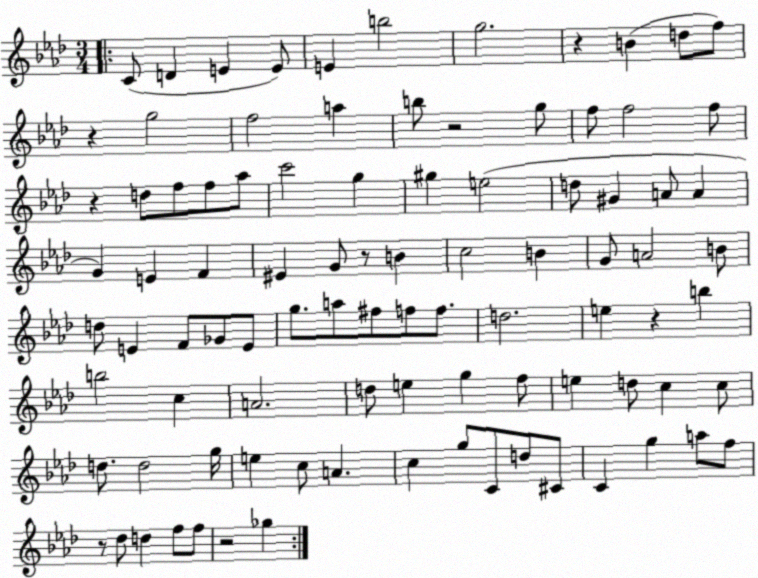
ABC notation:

X:1
T:
M:3/4
L:1/8
K:Ab
|: (C =D2 =E2 =E) | =E2 =b4 | g6 | z2 (=B2 =d f) |
z2 g4 | f4 =a2 | =b z4 g | f f4 f |
z2 =d f f a | c'4 g2 | ^g2 (=e4 | =d ^G2 =A =A2 |
G2) =E2 F2 | ^E2 G z =B2 | c4 =B2 | G =A4 =B |
=d =E2 F _G =E | g3/2 =a ^f =f =f3/2 | =d6 | =e2 z2 =b2 |
=b4 c2 | =A6 | =d =e2 g2 f | =e2 =d c2 c |
=d3/2 =d4 g/2 | =e2 c =A3 | c2 g C =d ^C | C2 g2 =a f |
z d =d2 f f | z4 _g2 :|